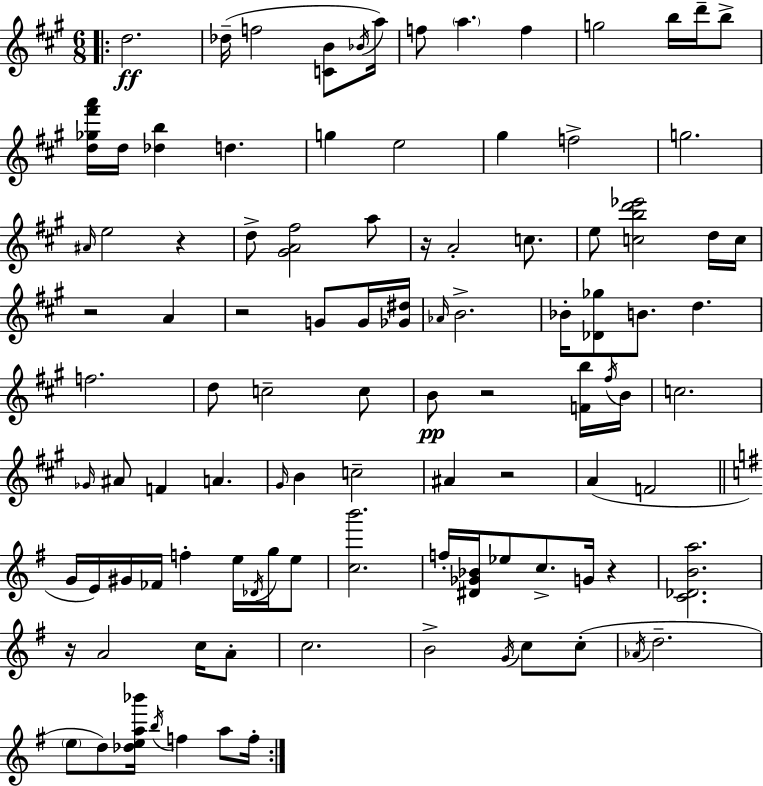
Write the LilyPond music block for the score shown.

{
  \clef treble
  \numericTimeSignature
  \time 6/8
  \key a \major
  \repeat volta 2 { \bar ".|:" d''2.\ff | des''16--( f''2 <c' b'>8 \acciaccatura { bes'16 } a''16) | f''8 \parenthesize a''4. f''4 | g''2 b''16 d'''16-- b''8-> | \break <d'' ges'' fis''' a'''>16 d''16 <des'' b''>4 d''4. | g''4 e''2 | gis''4 f''2-> | g''2. | \break \grace { ais'16 } e''2 r4 | d''8-> <gis' a' fis''>2 a''8 | r16 a'2-. c''8. | e''8 <c'' b'' d''' ees'''>2 d''16 c''16 | \break r2 a'4 | r2 g'8 g'16 <ges' dis''>16 | \grace { aes'16 } b'2.-> | bes'16-. <des' ges''>8 b'8. d''4. | \break f''2. | d''8 c''2-- c''8 | b'8\pp r2 <f' b''>16 \acciaccatura { fis''16 } b'16 | c''2. | \break \grace { ges'16 } ais'8 f'4 a'4. | \grace { gis'16 } b'4 c''2-- | ais'4 r2 | a'4( f'2 | \break \bar "||" \break \key e \minor g'16 e'16) gis'16 fes'16 f''4-. e''16 \acciaccatura { des'16 } g''16 e''8 | <c'' b'''>2. | f''16-. <dis' ges' bes'>16 ees''8 c''8.-> g'16 r4 | <c' des' b' a''>2. | \break r16 a'2 c''16 a'8-. | c''2. | b'2-> \acciaccatura { g'16 } c''8 c''8-.( | \acciaccatura { aes'16 } d''2.-- | \break \parenthesize e''8 d''8) <des'' e'' a'' bes'''>16 \acciaccatura { b''16 } f''4 a''8 f''16-. | }
}